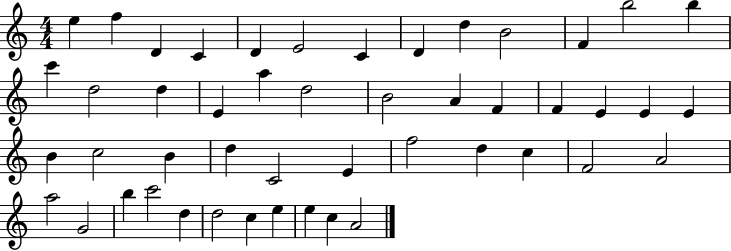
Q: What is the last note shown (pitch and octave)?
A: A4